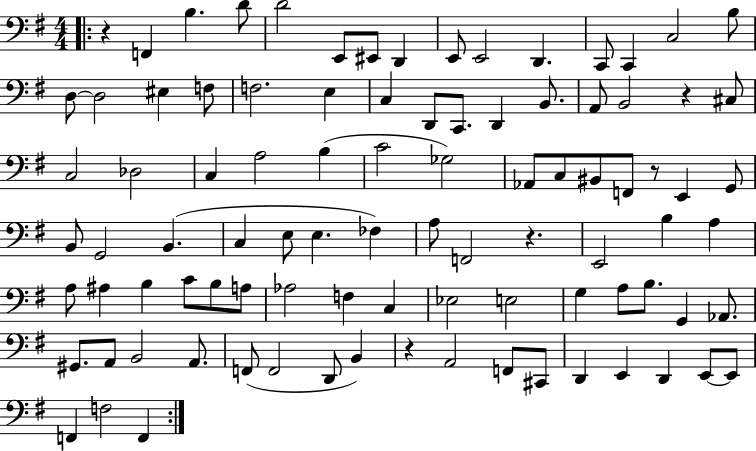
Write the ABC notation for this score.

X:1
T:
M:4/4
L:1/8
K:G clef=bass
|: z2 =F,,2 B,3 D | D4 E,, ^E,, D,,2 | E,, E,,4 D,,3 | C,, C,,2 C,4 B, |
D,- D,4 ^E,2 =F, | =F,6 E,2 | C,2 D,, C,,3/2 D,,2 B,,3/2 | A,, B,,4 z2 ^C, |
C,4 _D,4 | C,2 A,4 (B,2 | C4 _G,4) | _A,, C, ^B,, =F,, z E,,2 G,, |
B,, G,,4 (B,,3 | C,2 E, E,3 _F,2) | A, =F,,4 z3 | E,,4 B,2 A,2 |
A, ^A,2 B,2 C B, =A, | _A,4 =F,2 C,2 | _E,4 =E,4 | G,2 A, B,3/2 G,,2 _A,,3/2 |
^G,,3/2 A,, B,,4 A,,3/2 | (=F,, =F,,4 D,, B,,2) | z2 A,,4 =F,, ^C,, | D,,2 E,,2 D,,2 E,,- E,, |
=F,,2 =F,4 =F,,2 :|